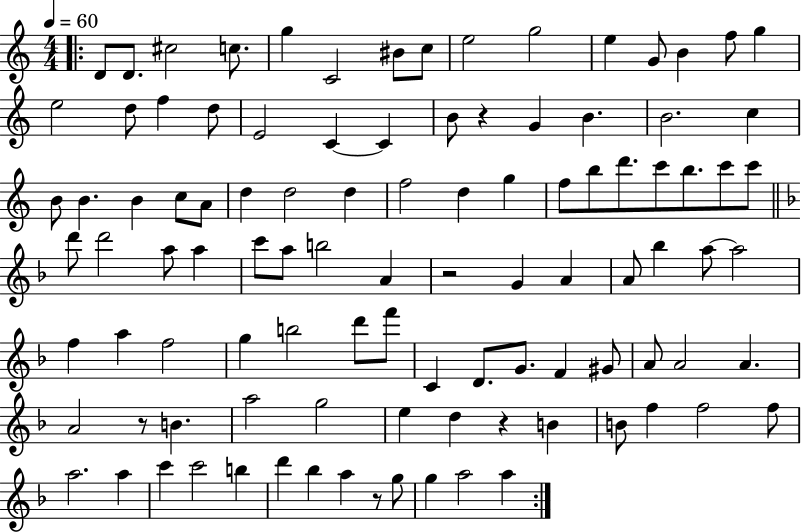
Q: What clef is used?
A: treble